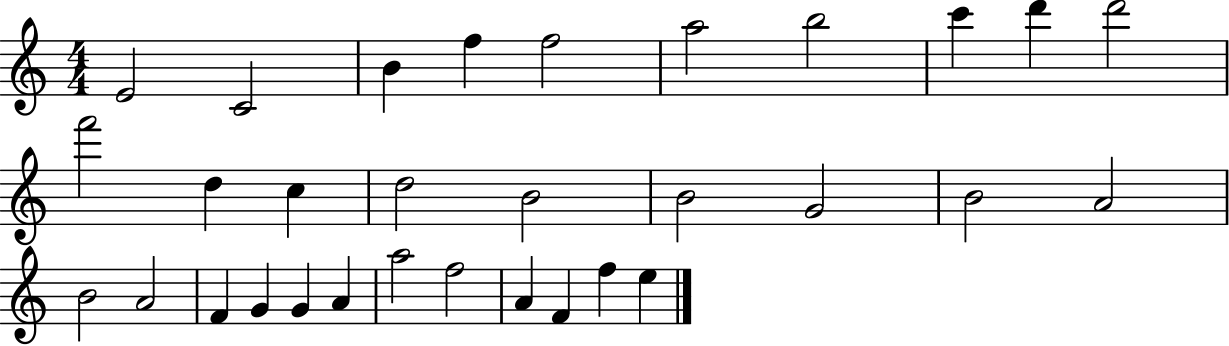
E4/h C4/h B4/q F5/q F5/h A5/h B5/h C6/q D6/q D6/h F6/h D5/q C5/q D5/h B4/h B4/h G4/h B4/h A4/h B4/h A4/h F4/q G4/q G4/q A4/q A5/h F5/h A4/q F4/q F5/q E5/q